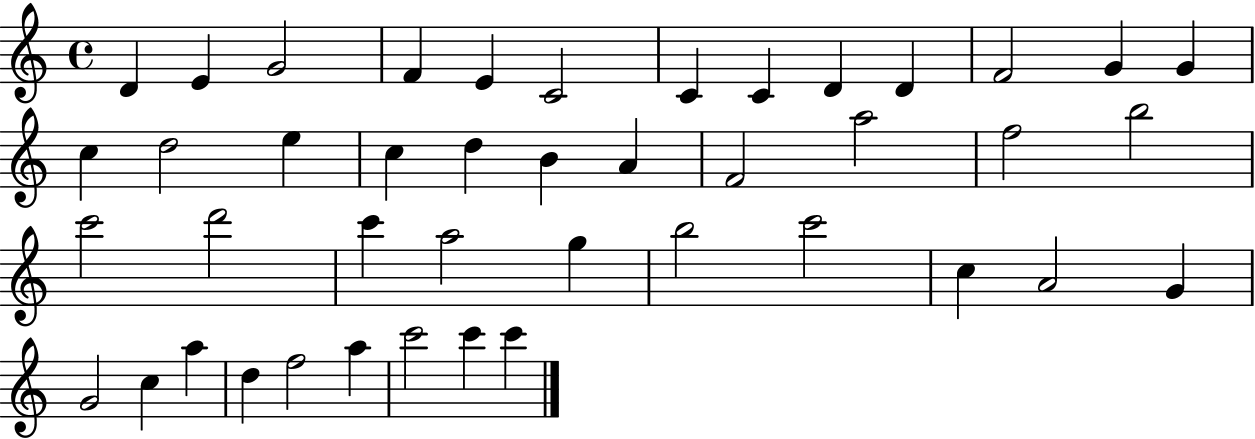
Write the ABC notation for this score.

X:1
T:
M:C
L:1/8
K:C
D2 E2 G4 | F2 E2 C4 | C2 C2 D2 D2 | F4 G2 G2 |
c2 d4 e2 | c2 d2 B2 A2 | F4 a4 | f4 b4 |
c'4 d'4 | c'2 a4 g2 | b4 c'4 | c2 A4 G2 |
G4 c2 a2 | d2 f4 a2 | c'4 c'2 c'2 |]